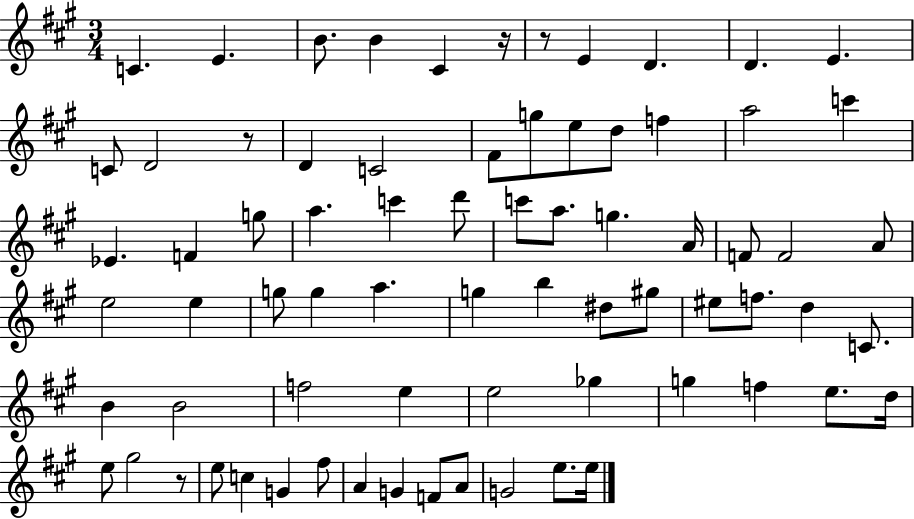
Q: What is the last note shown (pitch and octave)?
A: E5